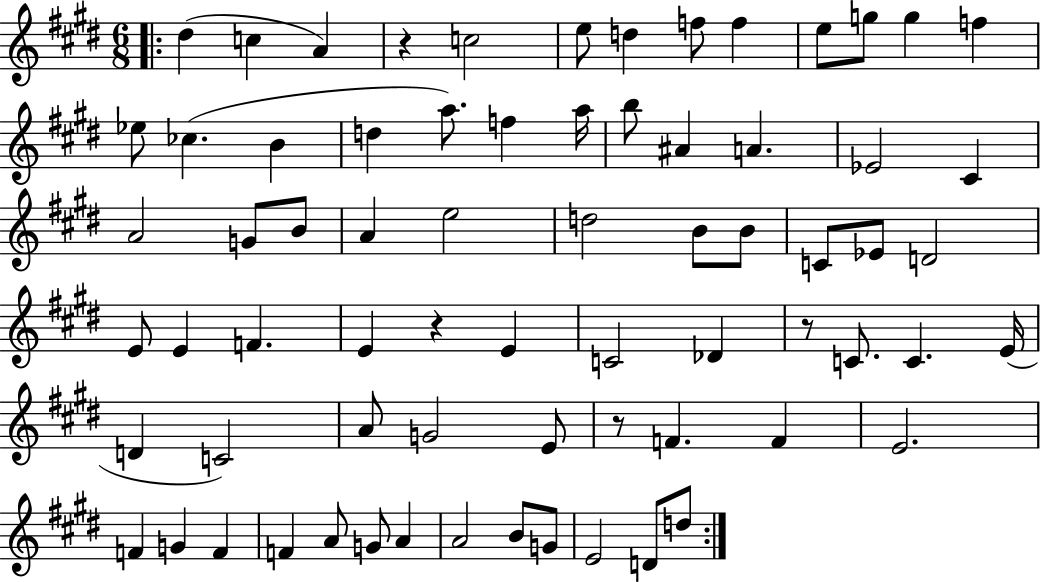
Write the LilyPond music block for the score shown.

{
  \clef treble
  \numericTimeSignature
  \time 6/8
  \key e \major
  \repeat volta 2 { \bar ".|:" dis''4( c''4 a'4) | r4 c''2 | e''8 d''4 f''8 f''4 | e''8 g''8 g''4 f''4 | \break ees''8 ces''4.( b'4 | d''4 a''8.) f''4 a''16 | b''8 ais'4 a'4. | ees'2 cis'4 | \break a'2 g'8 b'8 | a'4 e''2 | d''2 b'8 b'8 | c'8 ees'8 d'2 | \break e'8 e'4 f'4. | e'4 r4 e'4 | c'2 des'4 | r8 c'8. c'4. e'16( | \break d'4 c'2) | a'8 g'2 e'8 | r8 f'4. f'4 | e'2. | \break f'4 g'4 f'4 | f'4 a'8 g'8 a'4 | a'2 b'8 g'8 | e'2 d'8 d''8 | \break }
}